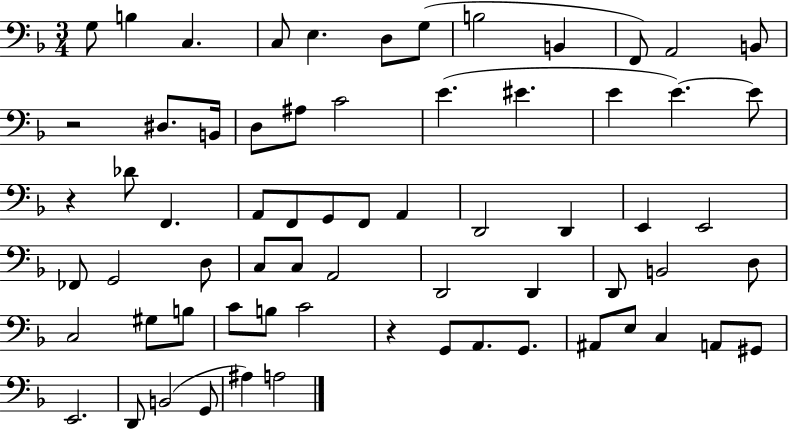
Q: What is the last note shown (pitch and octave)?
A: A3